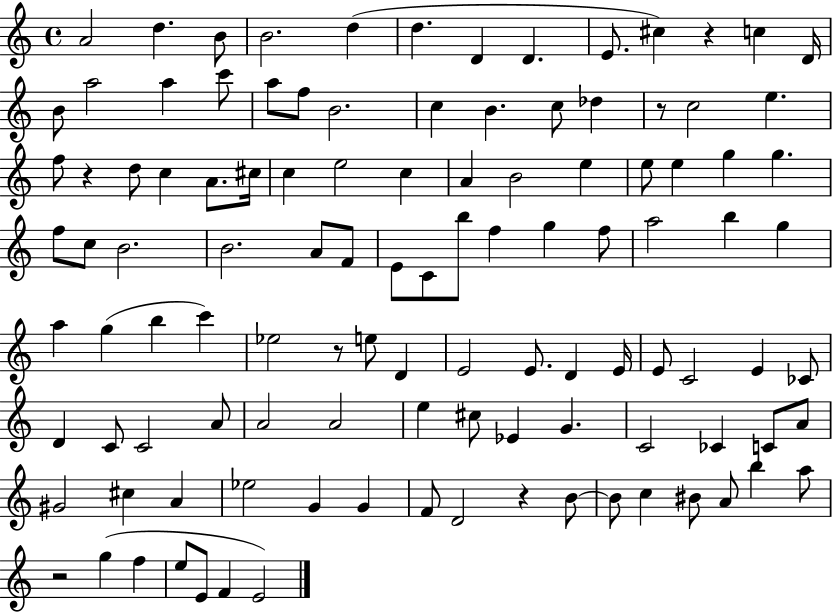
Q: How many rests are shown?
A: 6